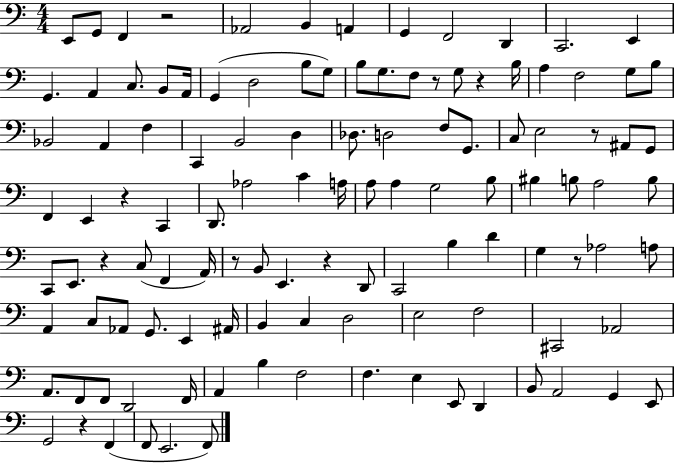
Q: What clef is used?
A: bass